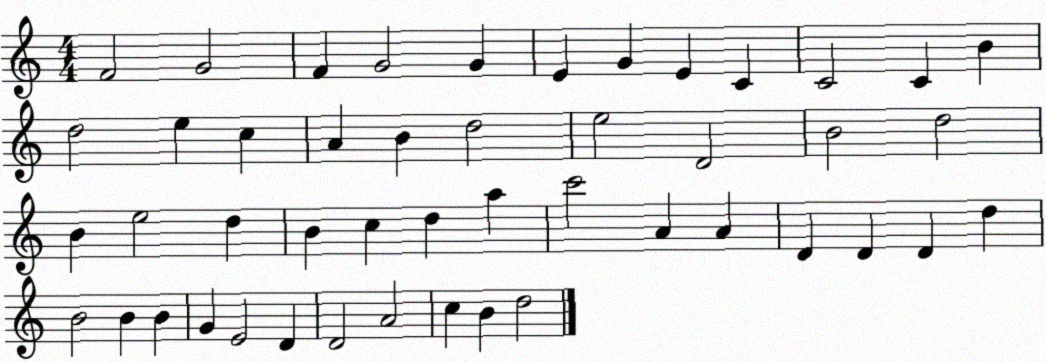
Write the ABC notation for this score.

X:1
T:
M:4/4
L:1/8
K:C
F4 G4 | F2 G4 G2 | E2 G2 E2 C2 | C4 C2 B2 |
d4 e2 c2 | A2 B2 d4 | e4 D4 | B4 d4 |
B2 e4 d2 | B2 c2 d2 a2 | c'4 A2 A2 | D2 D2 D2 d2 |
B4 B2 B2 | G2 E4 D2 | D4 A4 | c2 B2 d4 |]